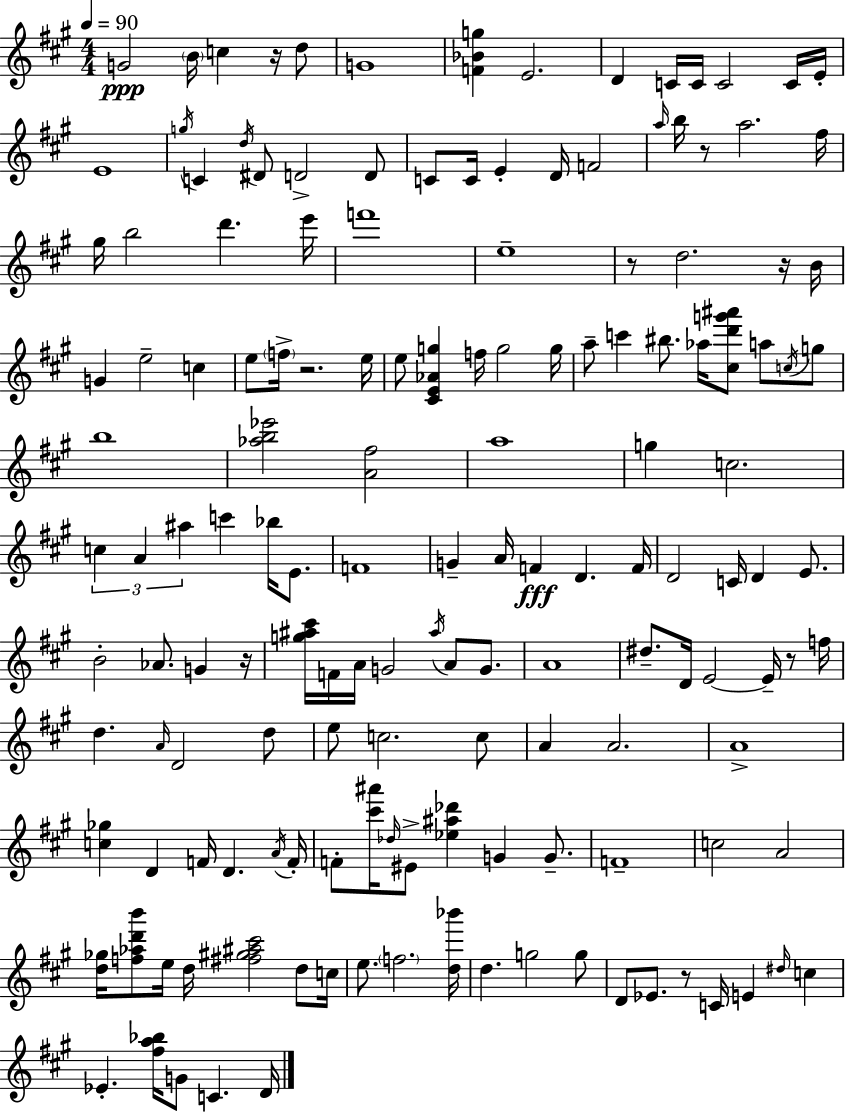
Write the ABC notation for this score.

X:1
T:
M:4/4
L:1/8
Q:1/4=90
K:A
!ppp!=G4 B/2 =c2 z/2 d | =G8 | [=F_B=g]2 E6 | D2 =C/2 =C/2 =C4 =C/2 .E/2 |
E8 | {/=g/2} =C2 {/d/2} ^D !accent!=D4 =D | =C =C/2 .E2 D/2 =F4 | {a/2} b/2 z a6 f/2 |
g/2 b4 d'3 e'/2 | =f'8 | !tenuto!e8 | z d6 z/2 B/2 |
=G2 !tenuto!e4 =c2 | e !accent!=f/2 z6 e/2 | e [CE_A=g]2 =f/2 =g4 =g/2 | !tenuto!a =c'2 ^b3/2 _a/2 [^cd'=g'^a'] =a {/=c/2} =g |
b8 | [_ab_e']4 [=Af]4 | a8 | =g2 =c6 |
(3=c2 A2 ^a2 =c'2 _b/2 E3/2 | =F8 | !tenuto!=G2 A/2 !fff!=F2 D3 =F/2 | D4 =C/2 D2 E3/2 |
.B4 _A3/2 =G2 z/2 | [=g^ac']/2 =F/2 =A/2 =G4 {/^a/2} =A =G3/2 | A8 | !tenuto!^d3/2 =D/2 E4- !tenuto!E/2 z =f/2 |
d3 {A/2} D4 d | e =c6 =c | A2 A6 | !accent!A8 |
[=c_g]2 D2 =F/2 D3 {/A/2} .=F/2 | .=F [c'^a']/2 {_d/2} !accent!^E [_e^a_d']2 =G2 !tenuto!=G3/2 | !tenuto!=F8 | =c4 A4 |
[d_g]/2 [=f_ad'b'] e/2 d/2 [^f^g^ac']4 d =c/2 | e3/2 =f6 [d_b']/2 | d3 =g4 =g | D _E3/2 z =C/2 =E2 {^d/2} =c2 |
._E3 [fa_b]/2 =G =C3 D/2 |]